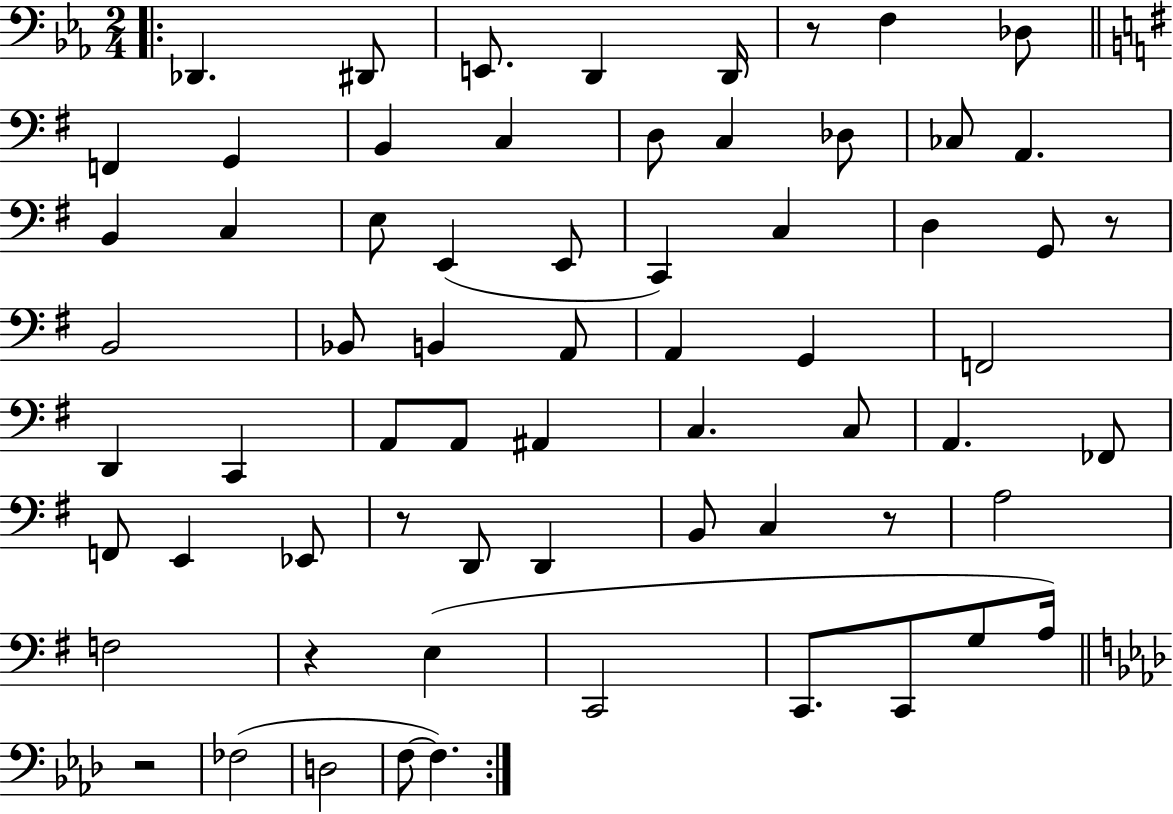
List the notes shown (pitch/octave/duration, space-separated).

Db2/q. D#2/e E2/e. D2/q D2/s R/e F3/q Db3/e F2/q G2/q B2/q C3/q D3/e C3/q Db3/e Cb3/e A2/q. B2/q C3/q E3/e E2/q E2/e C2/q C3/q D3/q G2/e R/e B2/h Bb2/e B2/q A2/e A2/q G2/q F2/h D2/q C2/q A2/e A2/e A#2/q C3/q. C3/e A2/q. Fb2/e F2/e E2/q Eb2/e R/e D2/e D2/q B2/e C3/q R/e A3/h F3/h R/q E3/q C2/h C2/e. C2/e G3/e A3/s R/h Fb3/h D3/h F3/e F3/q.